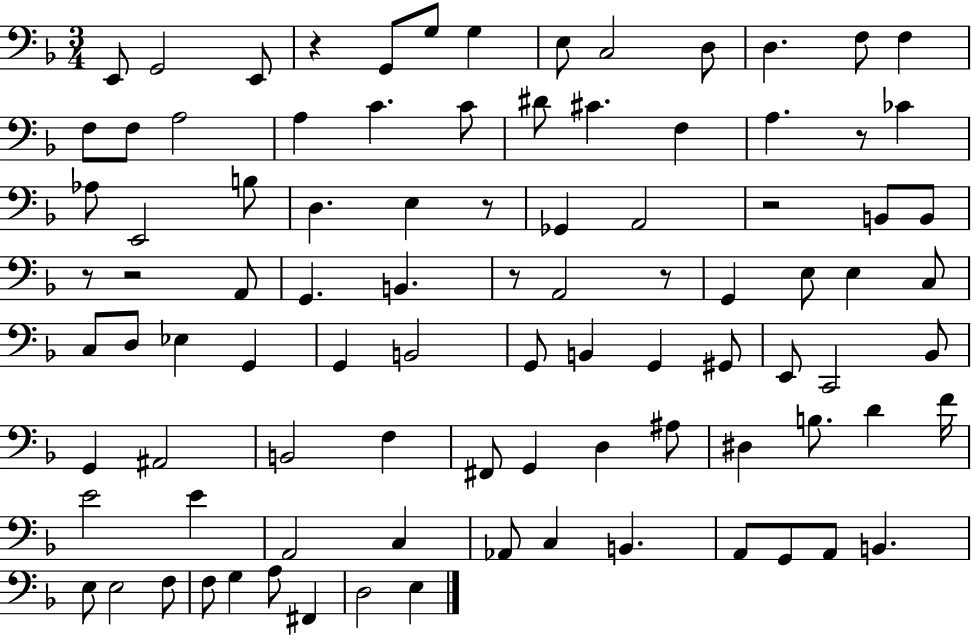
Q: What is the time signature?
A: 3/4